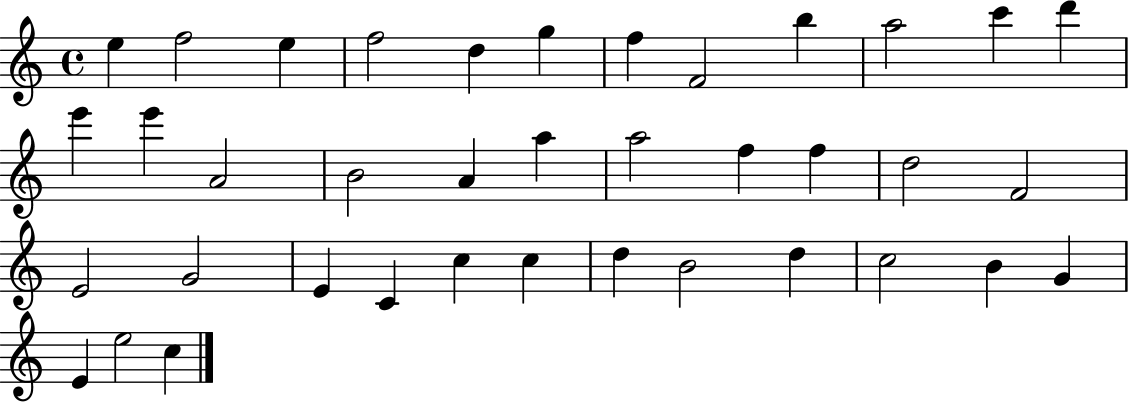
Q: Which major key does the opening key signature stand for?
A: C major